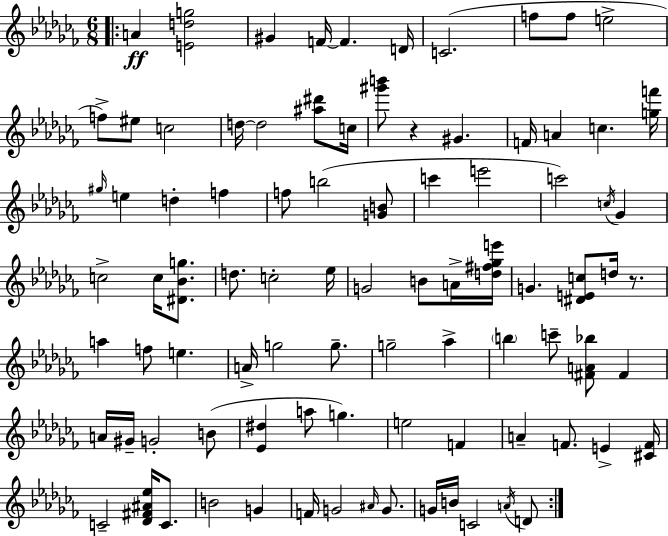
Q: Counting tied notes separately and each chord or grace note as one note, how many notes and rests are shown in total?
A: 89